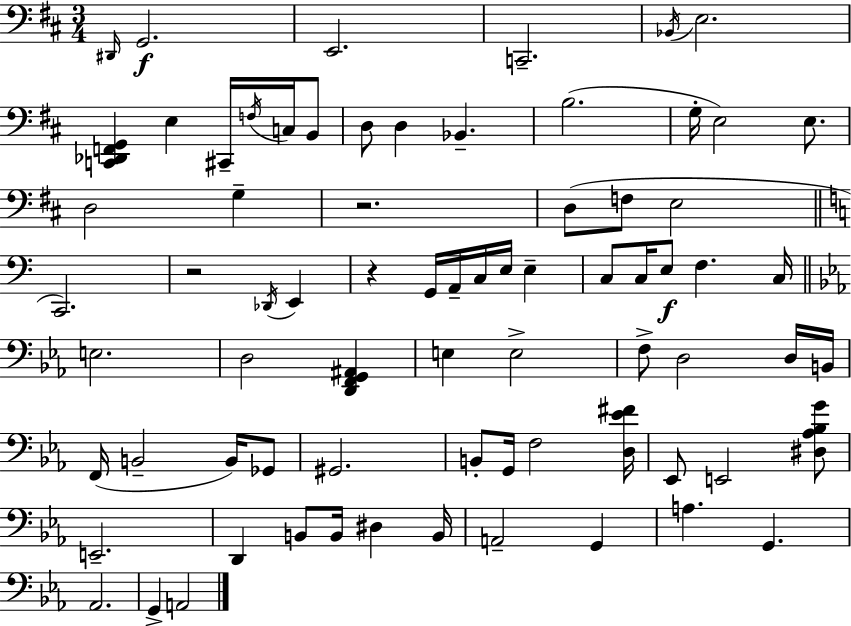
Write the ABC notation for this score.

X:1
T:
M:3/4
L:1/8
K:D clef=bass
{^D,,/2} !f!G,,6 | E,,6 | !tenuto!=C,,6 | {/_B,,/2} E,6 |
[=C,,_D,,=F,,G,,]2 E,2 !tenuto!^C,,/2 {/=F,/2} =C,/2 B,, | D, D,2 !tenuto!_B,,3 | (B,6 | .G,/2 E,4) E,3/2 |
D,4 !tenuto!G,2 | z6 | (D, =F, E,4 ||
K:C clef=bass
C,,6) | z4 {/_D,,/2} E,,2 | z2 G,,/2 !tenuto!A,,/2 C,/2 E,/2 !tenuto!E,2 | C, C,/2 !f!E, F,3 C,/2 ||
K:Eb clef=bass
=E,6 | D,4 [D,,F,,G,,^A,,]2 | =E,2 !accent!=E,4 | !accent!F, D,4 D,/2 =B,,/2 |
(F,,/2 !tenuto!=B,,4 =B,,/2) _G,, | ^G,,6 | .=B,, G,,/2 F,4 [D,E^F]/2 | E,, =E,,4 [^D,A,B,G] |
!tenuto!=E,,6 | D,,2 =B,, =B,,/2 ^D,2 =B,,/2 | !tenuto!=A,,4 G,,2 | =A,3 G,,3 |
A,,6 | !accent!G,,2 =A,,4 |]